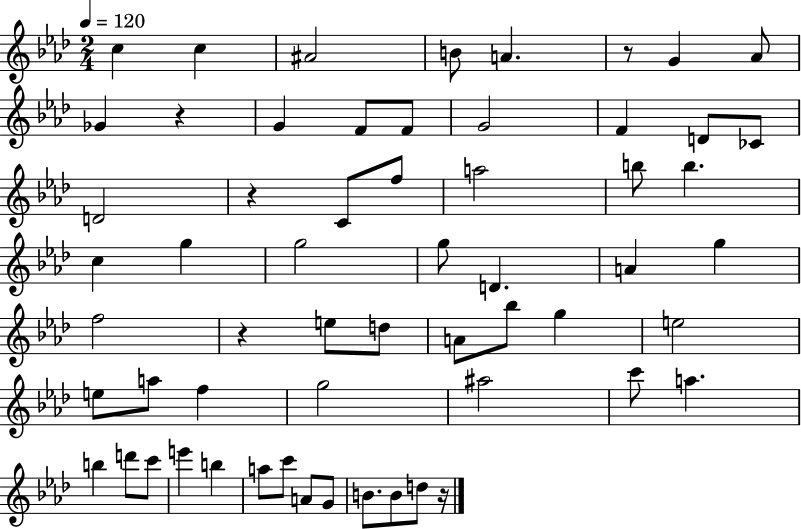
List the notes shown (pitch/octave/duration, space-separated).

C5/q C5/q A#4/h B4/e A4/q. R/e G4/q Ab4/e Gb4/q R/q G4/q F4/e F4/e G4/h F4/q D4/e Cb4/e D4/h R/q C4/e F5/e A5/h B5/e B5/q. C5/q G5/q G5/h G5/e D4/q. A4/q G5/q F5/h R/q E5/e D5/e A4/e Bb5/e G5/q E5/h E5/e A5/e F5/q G5/h A#5/h C6/e A5/q. B5/q D6/e C6/e E6/q B5/q A5/e C6/e A4/e G4/e B4/e. B4/e D5/e R/s